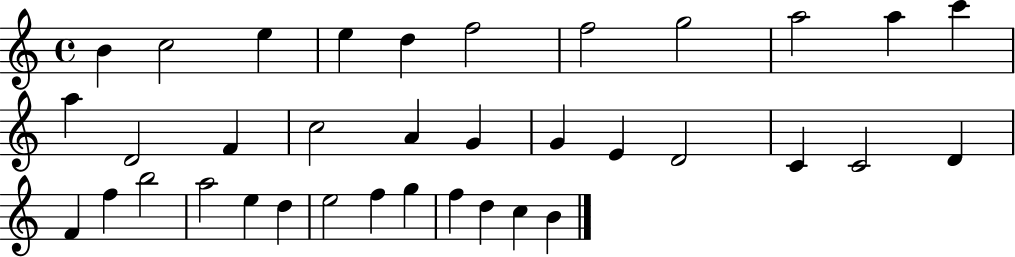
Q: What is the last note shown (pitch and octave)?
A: B4